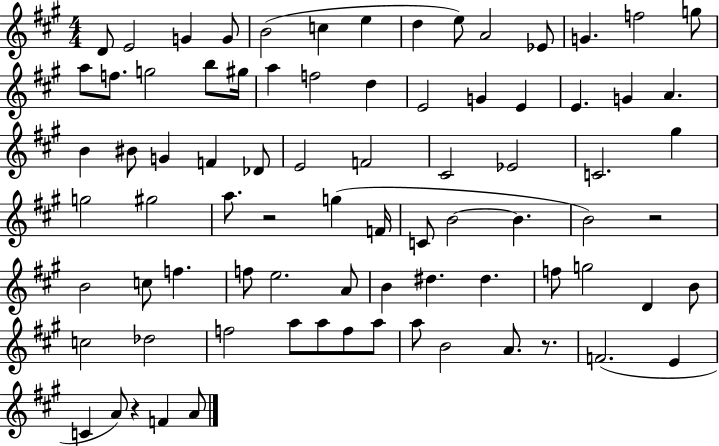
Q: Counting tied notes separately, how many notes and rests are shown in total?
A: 81